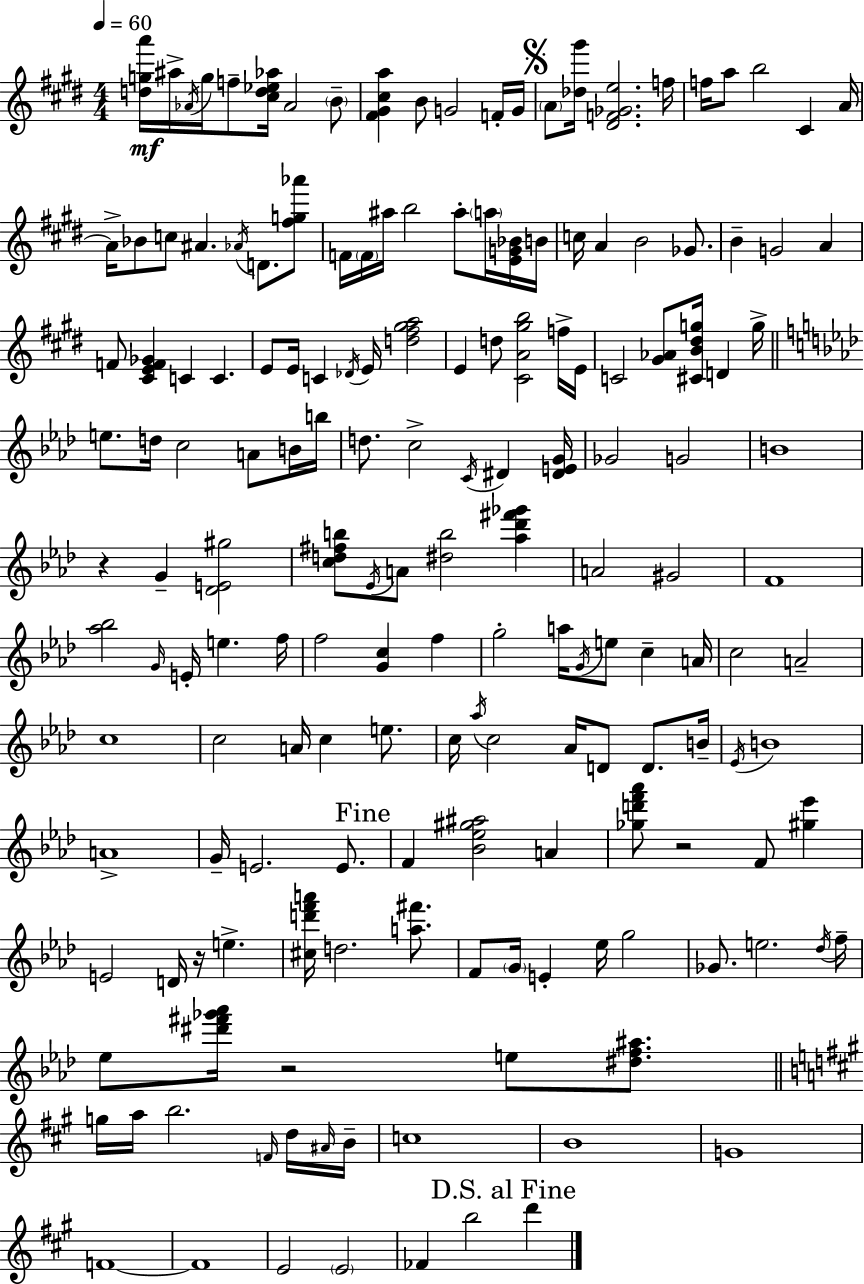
X:1
T:
M:4/4
L:1/8
Q:1/4=60
K:E
!mf![=d=ga']/2 !accent!^a/2 {/_A/2} =g/2 !tenuto!=f [c=d_e_a]/2 _A4 !tenuto!B | [FGca]2 B =G4 .=F/2 =G/2 !segno!| A [_dg']/2 [^D=F_Ge]6 =f/2 | =f/2 a b4 C2 A/2- |
!accent!A/2 _B =c ^A3 {/_A/2} =D3/2 [f=g_a'] | =F/2 =F/2 ^a/2 b4 .^a =a/2 [E=G_B]/2 =B/2 | =c/2 A2 B4 _G3/2 | !tenuto!B2 =G4 A2 |
=F [CE=F_G]2 =C2 =C3 | E E/2 =C2 {/_D/2} E/2 [=dfga]4 | E2 =d [CAgb]4 !accent!=f/2 E/2 | =C4 [G_A] [^CBd=g]/2 =D2 !accent!=g/2 ||
K:Ab
=e3/2 =d/2 c4 =A =B/2 =b/2 | =d3/2 !accent!c4 {/C/2} ^D2 [^D=EG]/2 | _G4 =G4 | =B8 |
z2 !tenuto!G2 [D=E^g]4 | [c=d^f=b] {/E/2} =A [^d=b]4 [_a_d'^f'_g']2 | =A4 ^G4 | F8 |
[ab]4 {G/2} .=E/2 =e3 f/2 | f4 [Gc]2 f2 | .g4 =a/2 {/G/2} =e !tenuto!c2 =A/2 | c4 !tenuto!=A4 |
c8 | c4 =A/2 c2 =e3/2 | c/2 {/a/2} c4 A/2 =D =D3/2 !tenuto!=B/2 | {/E/2} =B8 |
!accent!=A8 | !tenuto!G/2 =E6 =E3/2 "^Fine"| F2 [Be^g^a]4 =A2 | [_g=d'f'a'] z4 F [^ge']2 |
=E4 =D/2 z/2 !accent!=e3 | [^c=d'f'=a']/2 =d6 [=a^f']3/2 | F G/2 .=E2 _e/2 g4 | _G3/2 =e6 {/d/2} !tenuto!f/2 |
e [^d'^f'_g'a']/2 z4 =e [^d=f^a]3/2 ||
K:A
=g/2 a/2 b6 {=F/2} d/2 {^A/2} !tenuto!B/2 | =c8 | B8 | =G8 |
=F8- | =F8 | E4 E4 | _F2 b4 d'2 "^D.S. al Fine"|]